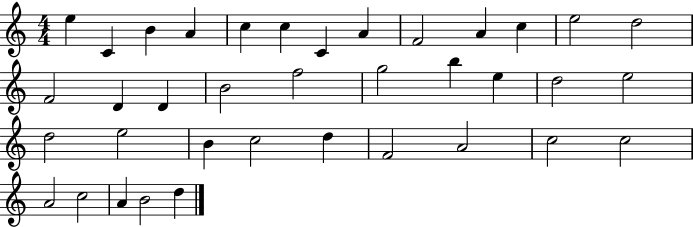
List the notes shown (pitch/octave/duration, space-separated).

E5/q C4/q B4/q A4/q C5/q C5/q C4/q A4/q F4/h A4/q C5/q E5/h D5/h F4/h D4/q D4/q B4/h F5/h G5/h B5/q E5/q D5/h E5/h D5/h E5/h B4/q C5/h D5/q F4/h A4/h C5/h C5/h A4/h C5/h A4/q B4/h D5/q